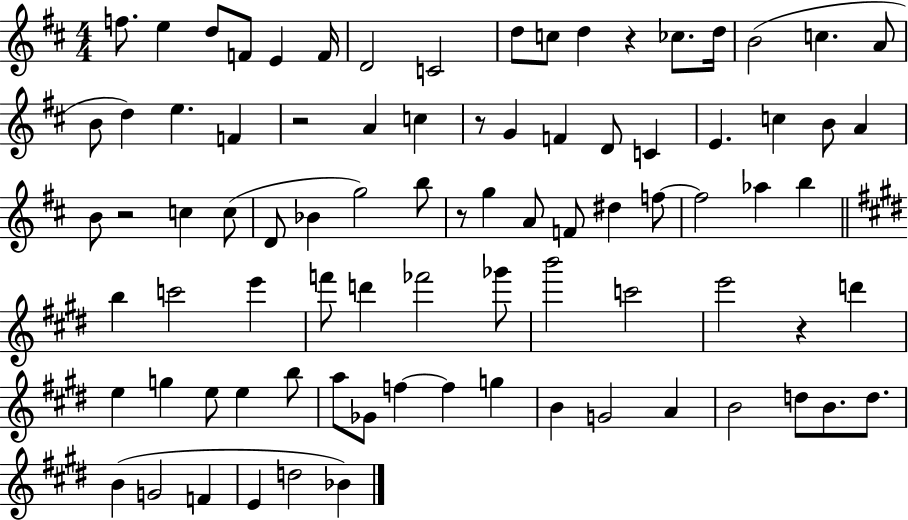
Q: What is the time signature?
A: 4/4